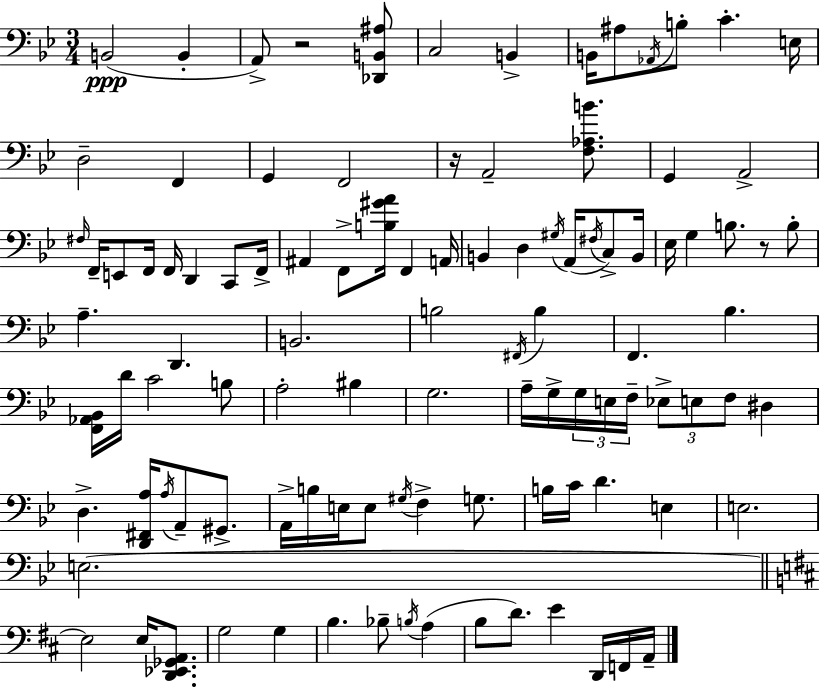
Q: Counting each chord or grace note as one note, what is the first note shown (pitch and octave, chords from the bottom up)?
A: B2